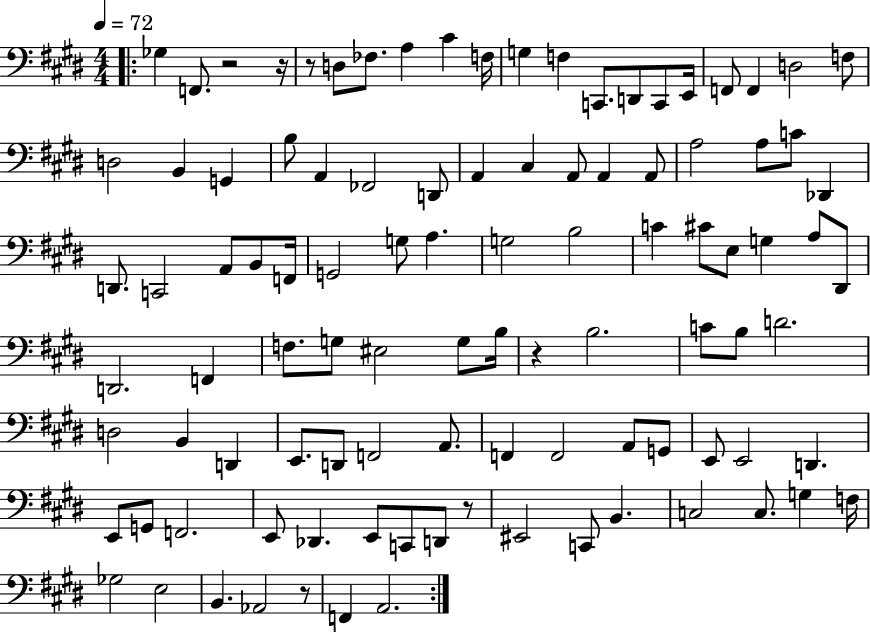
Gb3/q F2/e. R/h R/s R/e D3/e Fb3/e. A3/q C#4/q F3/s G3/q F3/q C2/e. D2/e C2/e E2/s F2/e F2/q D3/h F3/e D3/h B2/q G2/q B3/e A2/q Fb2/h D2/e A2/q C#3/q A2/e A2/q A2/e A3/h A3/e C4/e Db2/q D2/e. C2/h A2/e B2/e F2/s G2/h G3/e A3/q. G3/h B3/h C4/q C#4/e E3/e G3/q A3/e D#2/e D2/h. F2/q F3/e. G3/e E#3/h G3/e B3/s R/q B3/h. C4/e B3/e D4/h. D3/h B2/q D2/q E2/e. D2/e F2/h A2/e. F2/q F2/h A2/e G2/e E2/e E2/h D2/q. E2/e G2/e F2/h. E2/e Db2/q. E2/e C2/e D2/e R/e E#2/h C2/e B2/q. C3/h C3/e. G3/q F3/s Gb3/h E3/h B2/q. Ab2/h R/e F2/q A2/h.